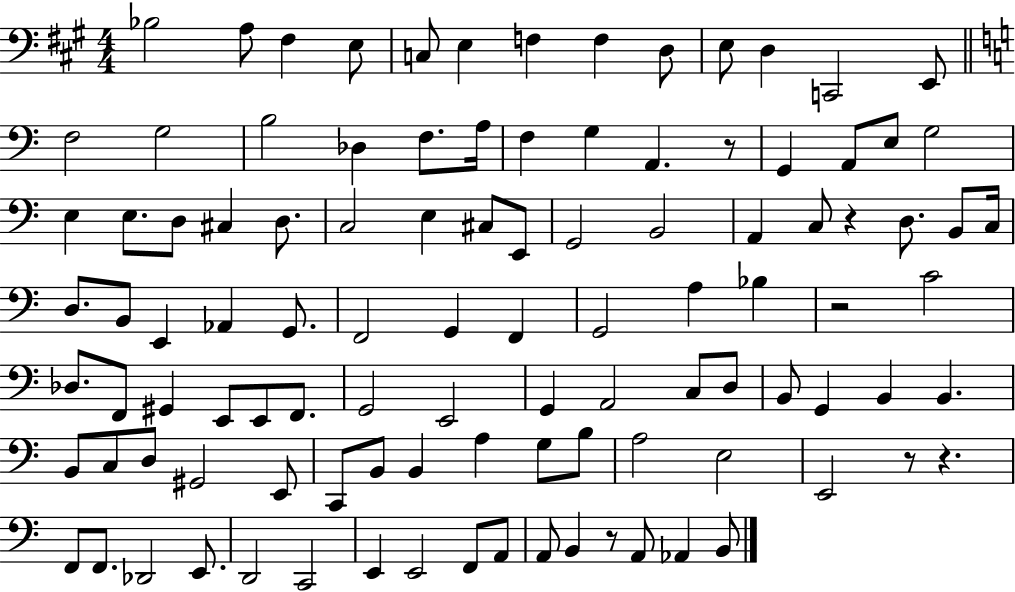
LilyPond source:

{
  \clef bass
  \numericTimeSignature
  \time 4/4
  \key a \major
  bes2 a8 fis4 e8 | c8 e4 f4 f4 d8 | e8 d4 c,2 e,8 | \bar "||" \break \key c \major f2 g2 | b2 des4 f8. a16 | f4 g4 a,4. r8 | g,4 a,8 e8 g2 | \break e4 e8. d8 cis4 d8. | c2 e4 cis8 e,8 | g,2 b,2 | a,4 c8 r4 d8. b,8 c16 | \break d8. b,8 e,4 aes,4 g,8. | f,2 g,4 f,4 | g,2 a4 bes4 | r2 c'2 | \break des8. f,8 gis,4 e,8 e,8 f,8. | g,2 e,2 | g,4 a,2 c8 d8 | b,8 g,4 b,4 b,4. | \break b,8 c8 d8 gis,2 e,8 | c,8 b,8 b,4 a4 g8 b8 | a2 e2 | e,2 r8 r4. | \break f,8 f,8. des,2 e,8. | d,2 c,2 | e,4 e,2 f,8 a,8 | a,8 b,4 r8 a,8 aes,4 b,8 | \break \bar "|."
}